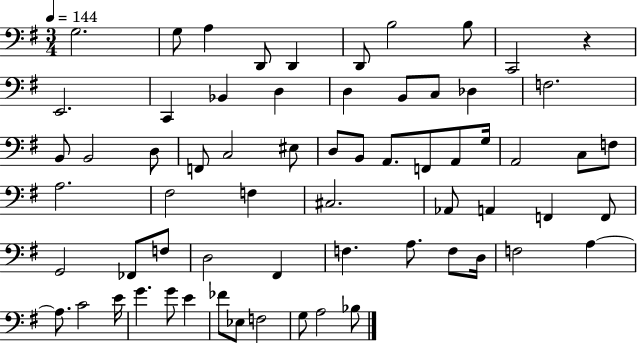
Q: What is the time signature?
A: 3/4